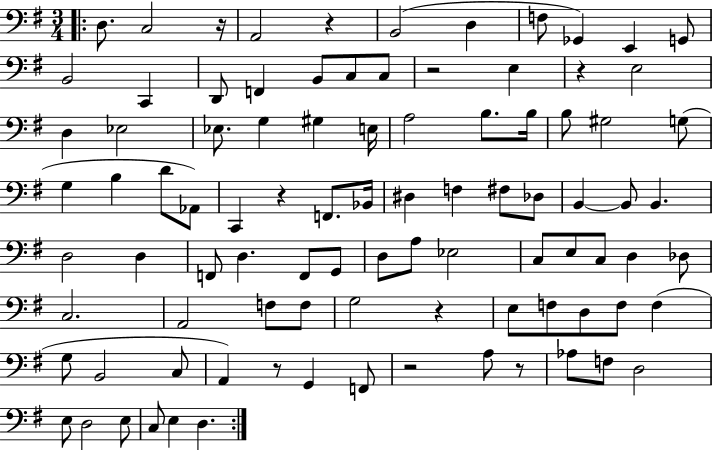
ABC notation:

X:1
T:
M:3/4
L:1/8
K:G clef=bass
|: D,3/2 C,4 z/2 | A,,4 z2 | (B,,4 D,2 | =F, _G,,2) E,,2 =G,, |
B,,4 C,,2 | D,, =F,,2 B,, C, C, | z4 E,2 | z2 E,4 |
D,2 _E,4 | _E,3/2 G,2 ^G,2 =E,/2 | A,4 B,3/2 B,/2 | B, ^G,4 (=G, |
G,2 B,2 D _A,,) | C,,2 z2 =F,,3/2 _B,,/2 | ^D,2 =F,2 ^F, _D, | B,,2- B,, B,,3 |
D,4 D,2 | =F,, D,3 =F,, G,, | D, A, _E,4 | C, E, C, D,2 _D, |
C,6 | A,,4 =F, =F, | G,4 z2 | E, =F, D, =F, (=F,2 |
G, B,,4 C, | A,,2) z G,,2 =F,, | z4 A, z | _A, =F, D,4 |
E, D,4 E, | C, E,2 D,3 :|